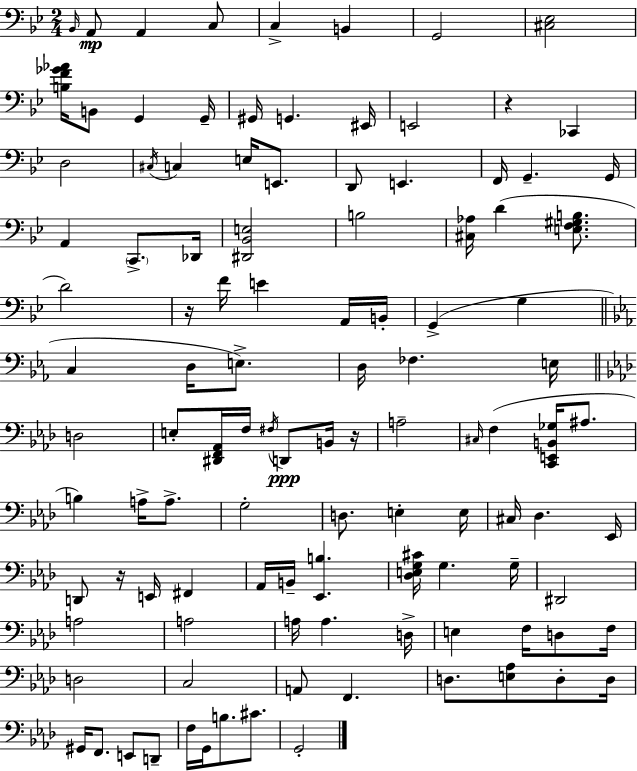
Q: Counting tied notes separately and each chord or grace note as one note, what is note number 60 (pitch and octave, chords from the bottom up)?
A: A#3